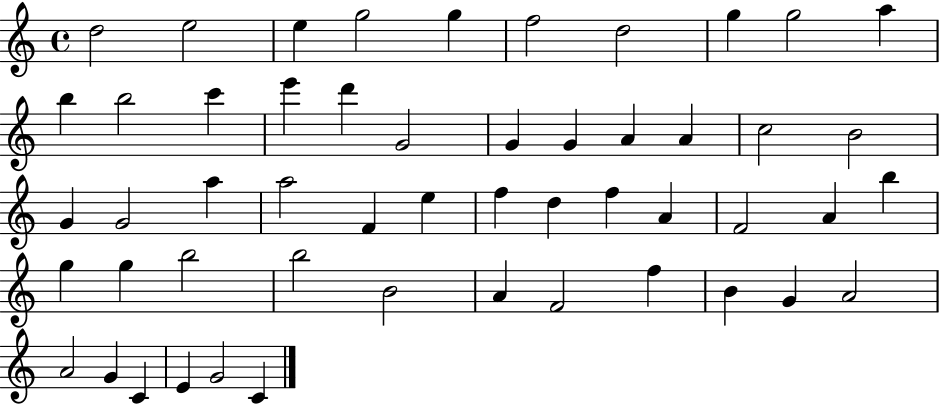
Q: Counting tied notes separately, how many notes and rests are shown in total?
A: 52